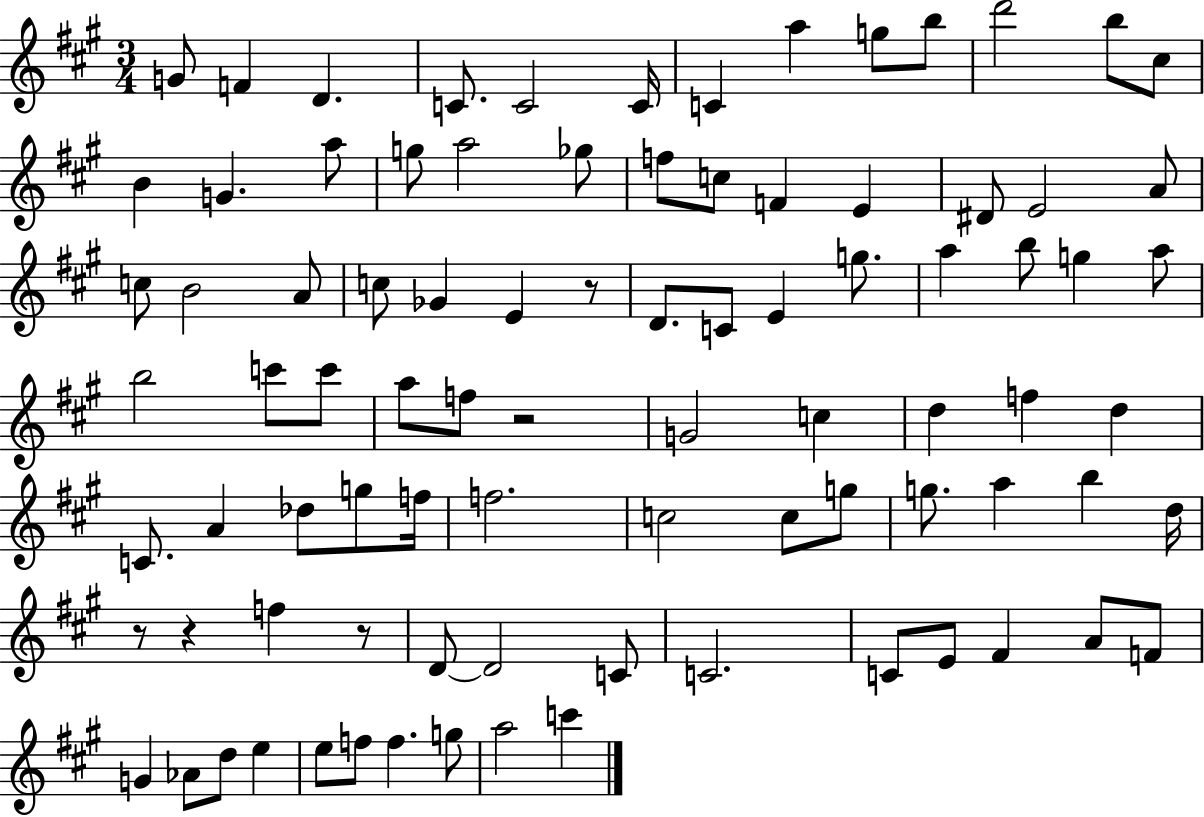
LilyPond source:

{
  \clef treble
  \numericTimeSignature
  \time 3/4
  \key a \major
  g'8 f'4 d'4. | c'8. c'2 c'16 | c'4 a''4 g''8 b''8 | d'''2 b''8 cis''8 | \break b'4 g'4. a''8 | g''8 a''2 ges''8 | f''8 c''8 f'4 e'4 | dis'8 e'2 a'8 | \break c''8 b'2 a'8 | c''8 ges'4 e'4 r8 | d'8. c'8 e'4 g''8. | a''4 b''8 g''4 a''8 | \break b''2 c'''8 c'''8 | a''8 f''8 r2 | g'2 c''4 | d''4 f''4 d''4 | \break c'8. a'4 des''8 g''8 f''16 | f''2. | c''2 c''8 g''8 | g''8. a''4 b''4 d''16 | \break r8 r4 f''4 r8 | d'8~ d'2 c'8 | c'2. | c'8 e'8 fis'4 a'8 f'8 | \break g'4 aes'8 d''8 e''4 | e''8 f''8 f''4. g''8 | a''2 c'''4 | \bar "|."
}